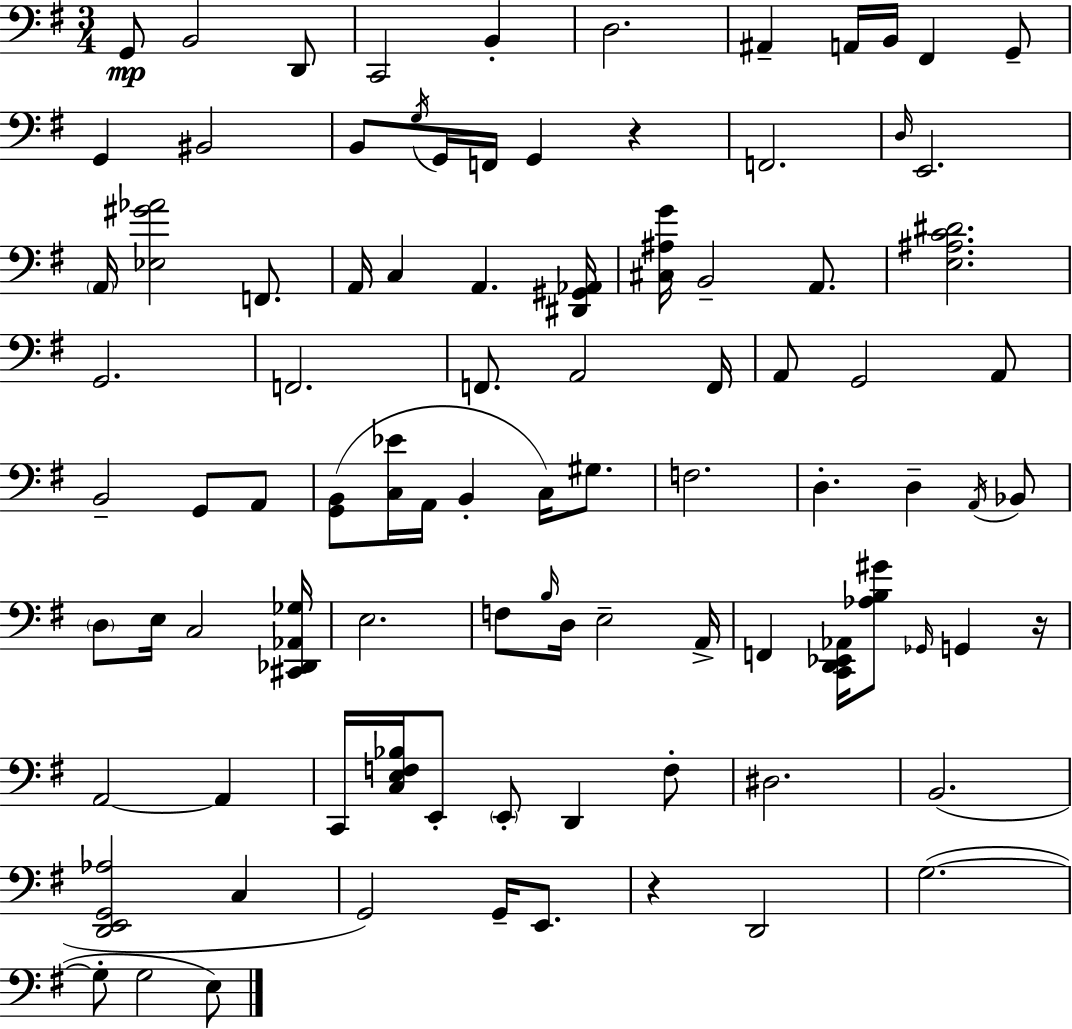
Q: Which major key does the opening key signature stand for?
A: G major